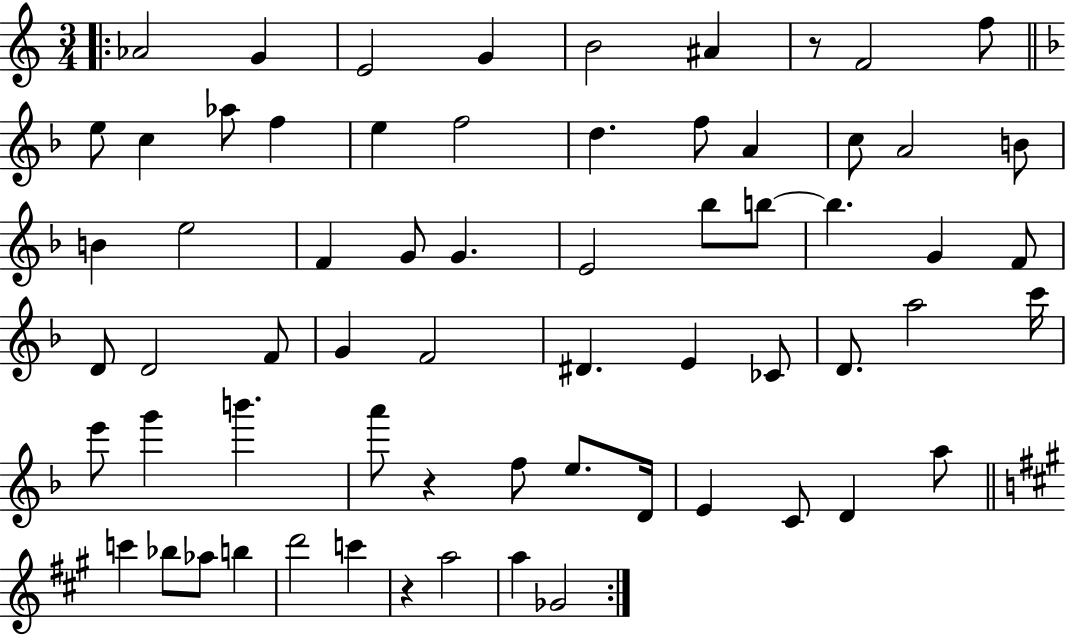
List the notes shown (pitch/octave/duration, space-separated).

Ab4/h G4/q E4/h G4/q B4/h A#4/q R/e F4/h F5/e E5/e C5/q Ab5/e F5/q E5/q F5/h D5/q. F5/e A4/q C5/e A4/h B4/e B4/q E5/h F4/q G4/e G4/q. E4/h Bb5/e B5/e B5/q. G4/q F4/e D4/e D4/h F4/e G4/q F4/h D#4/q. E4/q Cb4/e D4/e. A5/h C6/s E6/e G6/q B6/q. A6/e R/q F5/e E5/e. D4/s E4/q C4/e D4/q A5/e C6/q Bb5/e Ab5/e B5/q D6/h C6/q R/q A5/h A5/q Gb4/h